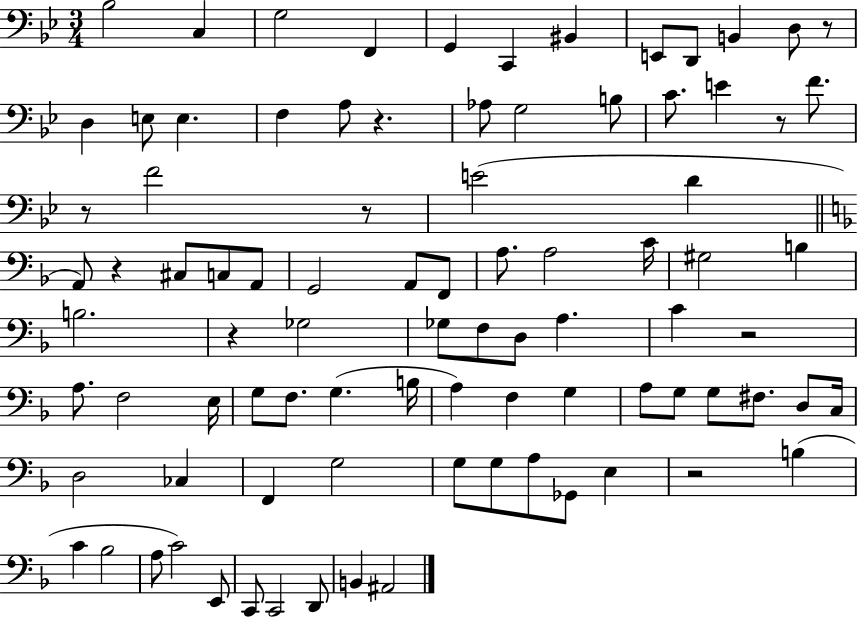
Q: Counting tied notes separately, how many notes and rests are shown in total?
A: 89